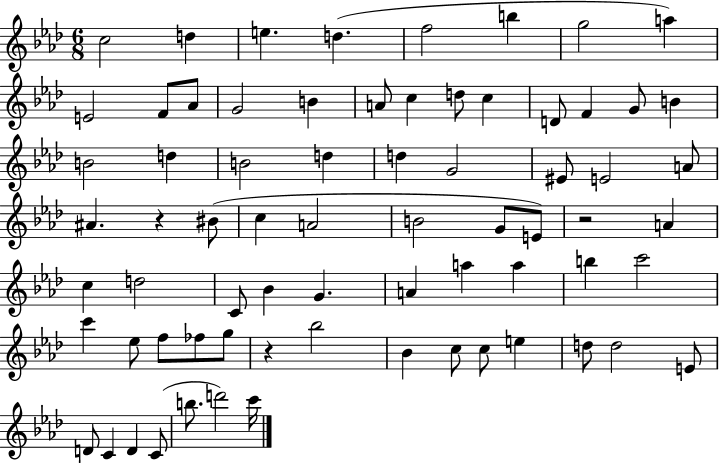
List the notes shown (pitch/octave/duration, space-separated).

C5/h D5/q E5/q. D5/q. F5/h B5/q G5/h A5/q E4/h F4/e Ab4/e G4/h B4/q A4/e C5/q D5/e C5/q D4/e F4/q G4/e B4/q B4/h D5/q B4/h D5/q D5/q G4/h E#4/e E4/h A4/e A#4/q. R/q B#4/e C5/q A4/h B4/h G4/e E4/e R/h A4/q C5/q D5/h C4/e Bb4/q G4/q. A4/q A5/q A5/q B5/q C6/h C6/q Eb5/e F5/e Fb5/e G5/e R/q Bb5/h Bb4/q C5/e C5/e E5/q D5/e D5/h E4/e D4/e C4/q D4/q C4/e B5/e. D6/h C6/s